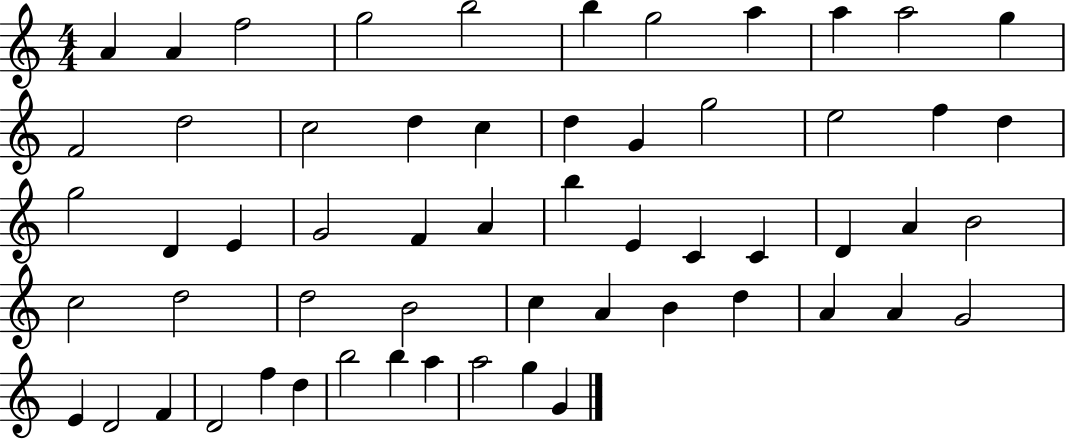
A4/q A4/q F5/h G5/h B5/h B5/q G5/h A5/q A5/q A5/h G5/q F4/h D5/h C5/h D5/q C5/q D5/q G4/q G5/h E5/h F5/q D5/q G5/h D4/q E4/q G4/h F4/q A4/q B5/q E4/q C4/q C4/q D4/q A4/q B4/h C5/h D5/h D5/h B4/h C5/q A4/q B4/q D5/q A4/q A4/q G4/h E4/q D4/h F4/q D4/h F5/q D5/q B5/h B5/q A5/q A5/h G5/q G4/q